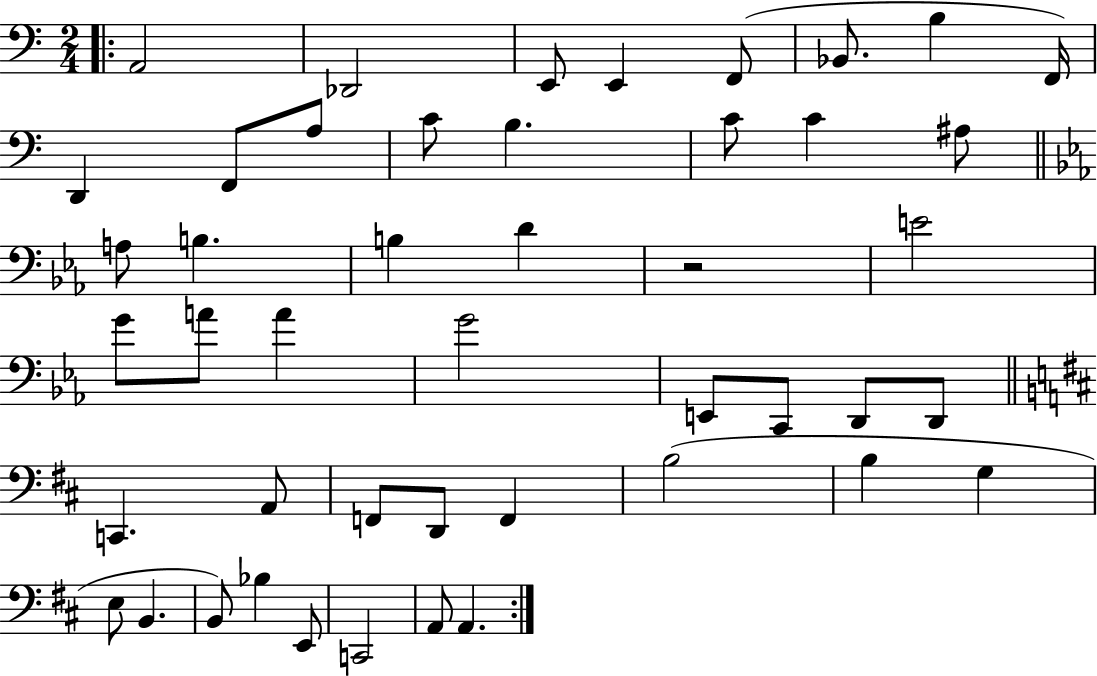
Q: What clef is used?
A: bass